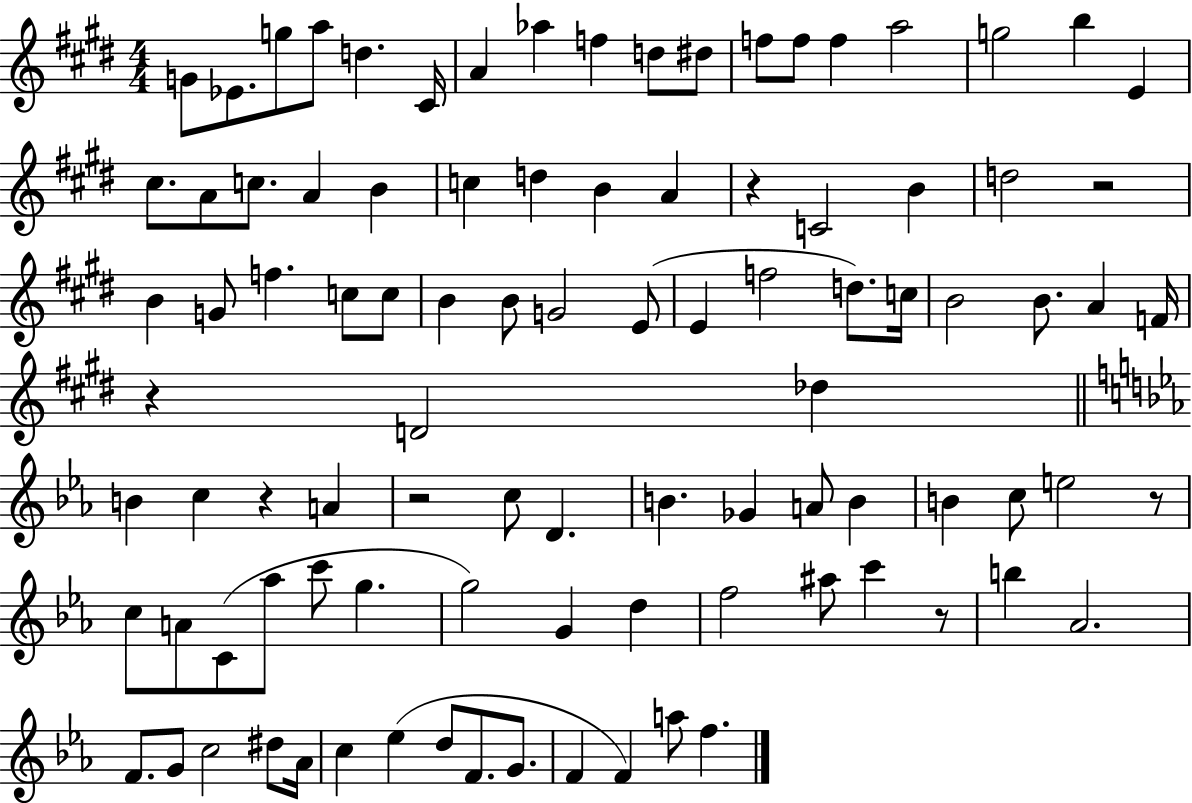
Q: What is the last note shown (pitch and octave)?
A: F5